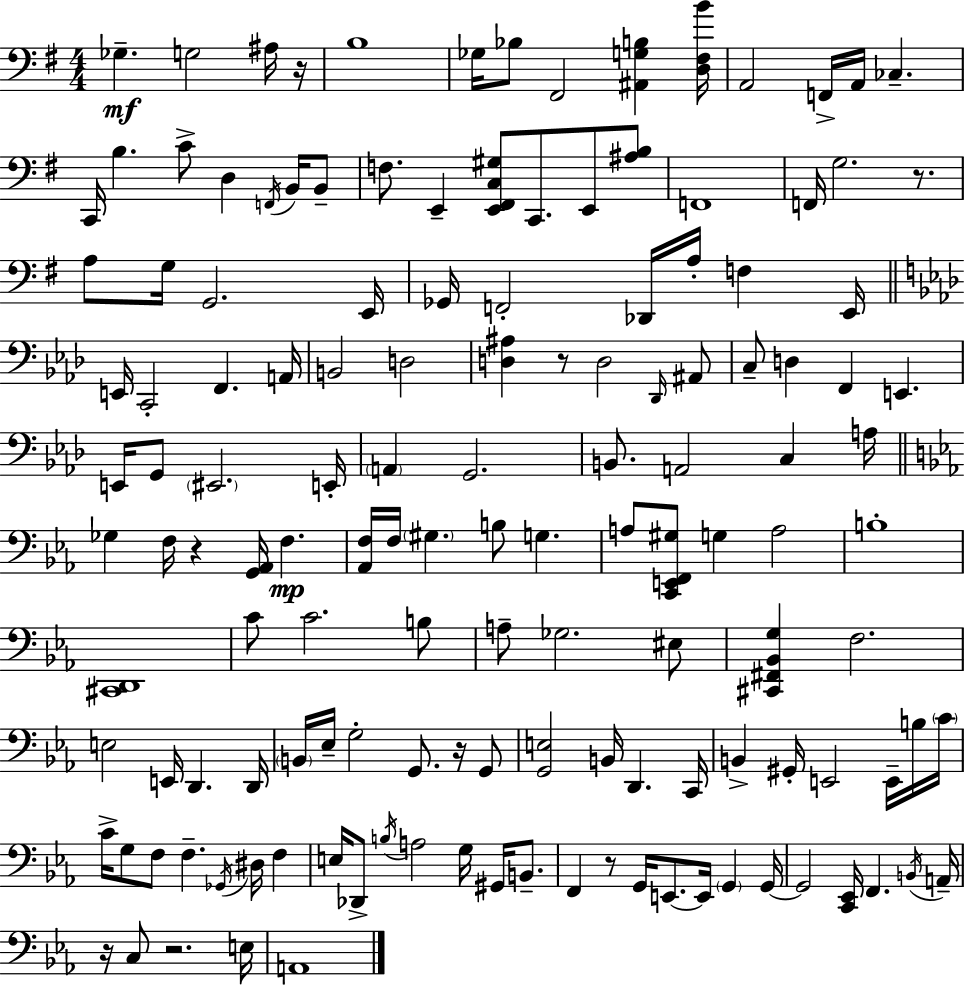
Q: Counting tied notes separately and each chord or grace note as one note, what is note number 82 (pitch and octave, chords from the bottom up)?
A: A3